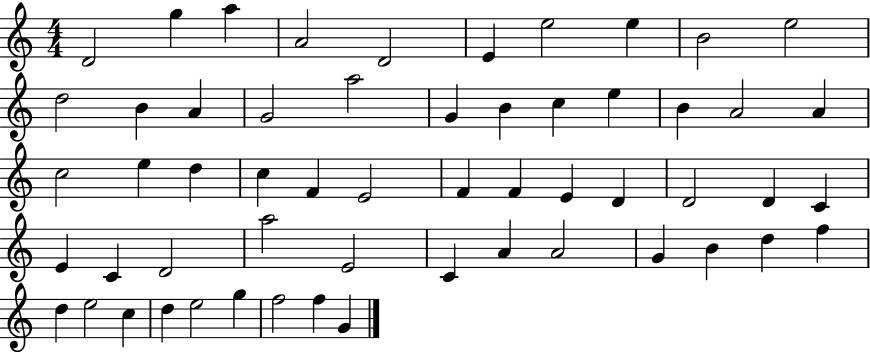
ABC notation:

X:1
T:
M:4/4
L:1/8
K:C
D4 g2 a2 | A4 D4 | E2 e4 e2 | B4 e4 |
d4 B2 A2 | G4 a4 | G2 B2 c2 e2 | B2 A4 A2 |
c4 e2 d2 | c2 F2 E4 | F2 F2 E2 D2 | D4 D2 C2 |
E2 C2 D4 | a4 E4 | C2 A2 A4 | G2 B2 d2 f2 |
d2 e4 c2 | d2 e4 g2 | f4 f2 G2 |]